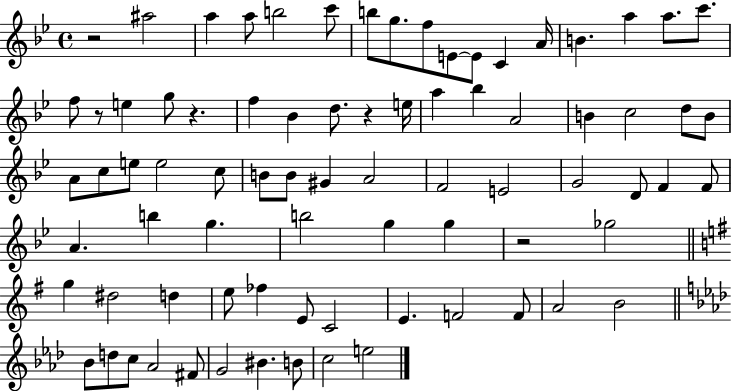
R/h A#5/h A5/q A5/e B5/h C6/e B5/e G5/e. F5/e E4/e E4/e C4/q A4/s B4/q. A5/q A5/e. C6/e. F5/e R/e E5/q G5/e R/q. F5/q Bb4/q D5/e. R/q E5/s A5/q Bb5/q A4/h B4/q C5/h D5/e B4/e A4/e C5/e E5/e E5/h C5/e B4/e B4/e G#4/q A4/h F4/h E4/h G4/h D4/e F4/q F4/e A4/q. B5/q G5/q. B5/h G5/q G5/q R/h Gb5/h G5/q D#5/h D5/q E5/e Fb5/q E4/e C4/h E4/q. F4/h F4/e A4/h B4/h Bb4/e D5/e C5/e Ab4/h F#4/e G4/h B#4/q. B4/e C5/h E5/h